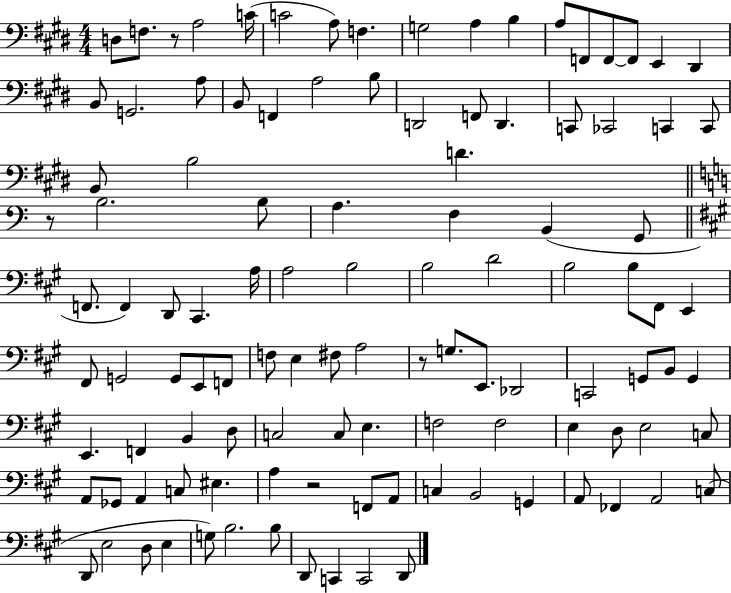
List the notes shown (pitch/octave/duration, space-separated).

D3/e F3/e. R/e A3/h C4/s C4/h A3/e F3/q. G3/h A3/q B3/q A3/e F2/e F2/e F2/e E2/q D#2/q B2/e G2/h. A3/e B2/e F2/q A3/h B3/e D2/h F2/e D2/q. C2/e Cb2/h C2/q C2/e B2/e B3/h D4/q. R/e B3/h. B3/e A3/q. F3/q B2/q G2/e F2/e. F2/q D2/e C#2/q. A3/s A3/h B3/h B3/h D4/h B3/h B3/e F#2/e E2/q F#2/e G2/h G2/e E2/e F2/e F3/e E3/q F#3/e A3/h R/e G3/e. E2/e. Db2/h C2/h G2/e B2/e G2/q E2/q. F2/q B2/q D3/e C3/h C3/e E3/q. F3/h F3/h E3/q D3/e E3/h C3/e A2/e Gb2/e A2/q C3/e E#3/q. A3/q R/h F2/e A2/e C3/q B2/h G2/q A2/e Fb2/q A2/h C3/e D2/e E3/h D3/e E3/q G3/e B3/h. B3/e D2/e C2/q C2/h D2/e